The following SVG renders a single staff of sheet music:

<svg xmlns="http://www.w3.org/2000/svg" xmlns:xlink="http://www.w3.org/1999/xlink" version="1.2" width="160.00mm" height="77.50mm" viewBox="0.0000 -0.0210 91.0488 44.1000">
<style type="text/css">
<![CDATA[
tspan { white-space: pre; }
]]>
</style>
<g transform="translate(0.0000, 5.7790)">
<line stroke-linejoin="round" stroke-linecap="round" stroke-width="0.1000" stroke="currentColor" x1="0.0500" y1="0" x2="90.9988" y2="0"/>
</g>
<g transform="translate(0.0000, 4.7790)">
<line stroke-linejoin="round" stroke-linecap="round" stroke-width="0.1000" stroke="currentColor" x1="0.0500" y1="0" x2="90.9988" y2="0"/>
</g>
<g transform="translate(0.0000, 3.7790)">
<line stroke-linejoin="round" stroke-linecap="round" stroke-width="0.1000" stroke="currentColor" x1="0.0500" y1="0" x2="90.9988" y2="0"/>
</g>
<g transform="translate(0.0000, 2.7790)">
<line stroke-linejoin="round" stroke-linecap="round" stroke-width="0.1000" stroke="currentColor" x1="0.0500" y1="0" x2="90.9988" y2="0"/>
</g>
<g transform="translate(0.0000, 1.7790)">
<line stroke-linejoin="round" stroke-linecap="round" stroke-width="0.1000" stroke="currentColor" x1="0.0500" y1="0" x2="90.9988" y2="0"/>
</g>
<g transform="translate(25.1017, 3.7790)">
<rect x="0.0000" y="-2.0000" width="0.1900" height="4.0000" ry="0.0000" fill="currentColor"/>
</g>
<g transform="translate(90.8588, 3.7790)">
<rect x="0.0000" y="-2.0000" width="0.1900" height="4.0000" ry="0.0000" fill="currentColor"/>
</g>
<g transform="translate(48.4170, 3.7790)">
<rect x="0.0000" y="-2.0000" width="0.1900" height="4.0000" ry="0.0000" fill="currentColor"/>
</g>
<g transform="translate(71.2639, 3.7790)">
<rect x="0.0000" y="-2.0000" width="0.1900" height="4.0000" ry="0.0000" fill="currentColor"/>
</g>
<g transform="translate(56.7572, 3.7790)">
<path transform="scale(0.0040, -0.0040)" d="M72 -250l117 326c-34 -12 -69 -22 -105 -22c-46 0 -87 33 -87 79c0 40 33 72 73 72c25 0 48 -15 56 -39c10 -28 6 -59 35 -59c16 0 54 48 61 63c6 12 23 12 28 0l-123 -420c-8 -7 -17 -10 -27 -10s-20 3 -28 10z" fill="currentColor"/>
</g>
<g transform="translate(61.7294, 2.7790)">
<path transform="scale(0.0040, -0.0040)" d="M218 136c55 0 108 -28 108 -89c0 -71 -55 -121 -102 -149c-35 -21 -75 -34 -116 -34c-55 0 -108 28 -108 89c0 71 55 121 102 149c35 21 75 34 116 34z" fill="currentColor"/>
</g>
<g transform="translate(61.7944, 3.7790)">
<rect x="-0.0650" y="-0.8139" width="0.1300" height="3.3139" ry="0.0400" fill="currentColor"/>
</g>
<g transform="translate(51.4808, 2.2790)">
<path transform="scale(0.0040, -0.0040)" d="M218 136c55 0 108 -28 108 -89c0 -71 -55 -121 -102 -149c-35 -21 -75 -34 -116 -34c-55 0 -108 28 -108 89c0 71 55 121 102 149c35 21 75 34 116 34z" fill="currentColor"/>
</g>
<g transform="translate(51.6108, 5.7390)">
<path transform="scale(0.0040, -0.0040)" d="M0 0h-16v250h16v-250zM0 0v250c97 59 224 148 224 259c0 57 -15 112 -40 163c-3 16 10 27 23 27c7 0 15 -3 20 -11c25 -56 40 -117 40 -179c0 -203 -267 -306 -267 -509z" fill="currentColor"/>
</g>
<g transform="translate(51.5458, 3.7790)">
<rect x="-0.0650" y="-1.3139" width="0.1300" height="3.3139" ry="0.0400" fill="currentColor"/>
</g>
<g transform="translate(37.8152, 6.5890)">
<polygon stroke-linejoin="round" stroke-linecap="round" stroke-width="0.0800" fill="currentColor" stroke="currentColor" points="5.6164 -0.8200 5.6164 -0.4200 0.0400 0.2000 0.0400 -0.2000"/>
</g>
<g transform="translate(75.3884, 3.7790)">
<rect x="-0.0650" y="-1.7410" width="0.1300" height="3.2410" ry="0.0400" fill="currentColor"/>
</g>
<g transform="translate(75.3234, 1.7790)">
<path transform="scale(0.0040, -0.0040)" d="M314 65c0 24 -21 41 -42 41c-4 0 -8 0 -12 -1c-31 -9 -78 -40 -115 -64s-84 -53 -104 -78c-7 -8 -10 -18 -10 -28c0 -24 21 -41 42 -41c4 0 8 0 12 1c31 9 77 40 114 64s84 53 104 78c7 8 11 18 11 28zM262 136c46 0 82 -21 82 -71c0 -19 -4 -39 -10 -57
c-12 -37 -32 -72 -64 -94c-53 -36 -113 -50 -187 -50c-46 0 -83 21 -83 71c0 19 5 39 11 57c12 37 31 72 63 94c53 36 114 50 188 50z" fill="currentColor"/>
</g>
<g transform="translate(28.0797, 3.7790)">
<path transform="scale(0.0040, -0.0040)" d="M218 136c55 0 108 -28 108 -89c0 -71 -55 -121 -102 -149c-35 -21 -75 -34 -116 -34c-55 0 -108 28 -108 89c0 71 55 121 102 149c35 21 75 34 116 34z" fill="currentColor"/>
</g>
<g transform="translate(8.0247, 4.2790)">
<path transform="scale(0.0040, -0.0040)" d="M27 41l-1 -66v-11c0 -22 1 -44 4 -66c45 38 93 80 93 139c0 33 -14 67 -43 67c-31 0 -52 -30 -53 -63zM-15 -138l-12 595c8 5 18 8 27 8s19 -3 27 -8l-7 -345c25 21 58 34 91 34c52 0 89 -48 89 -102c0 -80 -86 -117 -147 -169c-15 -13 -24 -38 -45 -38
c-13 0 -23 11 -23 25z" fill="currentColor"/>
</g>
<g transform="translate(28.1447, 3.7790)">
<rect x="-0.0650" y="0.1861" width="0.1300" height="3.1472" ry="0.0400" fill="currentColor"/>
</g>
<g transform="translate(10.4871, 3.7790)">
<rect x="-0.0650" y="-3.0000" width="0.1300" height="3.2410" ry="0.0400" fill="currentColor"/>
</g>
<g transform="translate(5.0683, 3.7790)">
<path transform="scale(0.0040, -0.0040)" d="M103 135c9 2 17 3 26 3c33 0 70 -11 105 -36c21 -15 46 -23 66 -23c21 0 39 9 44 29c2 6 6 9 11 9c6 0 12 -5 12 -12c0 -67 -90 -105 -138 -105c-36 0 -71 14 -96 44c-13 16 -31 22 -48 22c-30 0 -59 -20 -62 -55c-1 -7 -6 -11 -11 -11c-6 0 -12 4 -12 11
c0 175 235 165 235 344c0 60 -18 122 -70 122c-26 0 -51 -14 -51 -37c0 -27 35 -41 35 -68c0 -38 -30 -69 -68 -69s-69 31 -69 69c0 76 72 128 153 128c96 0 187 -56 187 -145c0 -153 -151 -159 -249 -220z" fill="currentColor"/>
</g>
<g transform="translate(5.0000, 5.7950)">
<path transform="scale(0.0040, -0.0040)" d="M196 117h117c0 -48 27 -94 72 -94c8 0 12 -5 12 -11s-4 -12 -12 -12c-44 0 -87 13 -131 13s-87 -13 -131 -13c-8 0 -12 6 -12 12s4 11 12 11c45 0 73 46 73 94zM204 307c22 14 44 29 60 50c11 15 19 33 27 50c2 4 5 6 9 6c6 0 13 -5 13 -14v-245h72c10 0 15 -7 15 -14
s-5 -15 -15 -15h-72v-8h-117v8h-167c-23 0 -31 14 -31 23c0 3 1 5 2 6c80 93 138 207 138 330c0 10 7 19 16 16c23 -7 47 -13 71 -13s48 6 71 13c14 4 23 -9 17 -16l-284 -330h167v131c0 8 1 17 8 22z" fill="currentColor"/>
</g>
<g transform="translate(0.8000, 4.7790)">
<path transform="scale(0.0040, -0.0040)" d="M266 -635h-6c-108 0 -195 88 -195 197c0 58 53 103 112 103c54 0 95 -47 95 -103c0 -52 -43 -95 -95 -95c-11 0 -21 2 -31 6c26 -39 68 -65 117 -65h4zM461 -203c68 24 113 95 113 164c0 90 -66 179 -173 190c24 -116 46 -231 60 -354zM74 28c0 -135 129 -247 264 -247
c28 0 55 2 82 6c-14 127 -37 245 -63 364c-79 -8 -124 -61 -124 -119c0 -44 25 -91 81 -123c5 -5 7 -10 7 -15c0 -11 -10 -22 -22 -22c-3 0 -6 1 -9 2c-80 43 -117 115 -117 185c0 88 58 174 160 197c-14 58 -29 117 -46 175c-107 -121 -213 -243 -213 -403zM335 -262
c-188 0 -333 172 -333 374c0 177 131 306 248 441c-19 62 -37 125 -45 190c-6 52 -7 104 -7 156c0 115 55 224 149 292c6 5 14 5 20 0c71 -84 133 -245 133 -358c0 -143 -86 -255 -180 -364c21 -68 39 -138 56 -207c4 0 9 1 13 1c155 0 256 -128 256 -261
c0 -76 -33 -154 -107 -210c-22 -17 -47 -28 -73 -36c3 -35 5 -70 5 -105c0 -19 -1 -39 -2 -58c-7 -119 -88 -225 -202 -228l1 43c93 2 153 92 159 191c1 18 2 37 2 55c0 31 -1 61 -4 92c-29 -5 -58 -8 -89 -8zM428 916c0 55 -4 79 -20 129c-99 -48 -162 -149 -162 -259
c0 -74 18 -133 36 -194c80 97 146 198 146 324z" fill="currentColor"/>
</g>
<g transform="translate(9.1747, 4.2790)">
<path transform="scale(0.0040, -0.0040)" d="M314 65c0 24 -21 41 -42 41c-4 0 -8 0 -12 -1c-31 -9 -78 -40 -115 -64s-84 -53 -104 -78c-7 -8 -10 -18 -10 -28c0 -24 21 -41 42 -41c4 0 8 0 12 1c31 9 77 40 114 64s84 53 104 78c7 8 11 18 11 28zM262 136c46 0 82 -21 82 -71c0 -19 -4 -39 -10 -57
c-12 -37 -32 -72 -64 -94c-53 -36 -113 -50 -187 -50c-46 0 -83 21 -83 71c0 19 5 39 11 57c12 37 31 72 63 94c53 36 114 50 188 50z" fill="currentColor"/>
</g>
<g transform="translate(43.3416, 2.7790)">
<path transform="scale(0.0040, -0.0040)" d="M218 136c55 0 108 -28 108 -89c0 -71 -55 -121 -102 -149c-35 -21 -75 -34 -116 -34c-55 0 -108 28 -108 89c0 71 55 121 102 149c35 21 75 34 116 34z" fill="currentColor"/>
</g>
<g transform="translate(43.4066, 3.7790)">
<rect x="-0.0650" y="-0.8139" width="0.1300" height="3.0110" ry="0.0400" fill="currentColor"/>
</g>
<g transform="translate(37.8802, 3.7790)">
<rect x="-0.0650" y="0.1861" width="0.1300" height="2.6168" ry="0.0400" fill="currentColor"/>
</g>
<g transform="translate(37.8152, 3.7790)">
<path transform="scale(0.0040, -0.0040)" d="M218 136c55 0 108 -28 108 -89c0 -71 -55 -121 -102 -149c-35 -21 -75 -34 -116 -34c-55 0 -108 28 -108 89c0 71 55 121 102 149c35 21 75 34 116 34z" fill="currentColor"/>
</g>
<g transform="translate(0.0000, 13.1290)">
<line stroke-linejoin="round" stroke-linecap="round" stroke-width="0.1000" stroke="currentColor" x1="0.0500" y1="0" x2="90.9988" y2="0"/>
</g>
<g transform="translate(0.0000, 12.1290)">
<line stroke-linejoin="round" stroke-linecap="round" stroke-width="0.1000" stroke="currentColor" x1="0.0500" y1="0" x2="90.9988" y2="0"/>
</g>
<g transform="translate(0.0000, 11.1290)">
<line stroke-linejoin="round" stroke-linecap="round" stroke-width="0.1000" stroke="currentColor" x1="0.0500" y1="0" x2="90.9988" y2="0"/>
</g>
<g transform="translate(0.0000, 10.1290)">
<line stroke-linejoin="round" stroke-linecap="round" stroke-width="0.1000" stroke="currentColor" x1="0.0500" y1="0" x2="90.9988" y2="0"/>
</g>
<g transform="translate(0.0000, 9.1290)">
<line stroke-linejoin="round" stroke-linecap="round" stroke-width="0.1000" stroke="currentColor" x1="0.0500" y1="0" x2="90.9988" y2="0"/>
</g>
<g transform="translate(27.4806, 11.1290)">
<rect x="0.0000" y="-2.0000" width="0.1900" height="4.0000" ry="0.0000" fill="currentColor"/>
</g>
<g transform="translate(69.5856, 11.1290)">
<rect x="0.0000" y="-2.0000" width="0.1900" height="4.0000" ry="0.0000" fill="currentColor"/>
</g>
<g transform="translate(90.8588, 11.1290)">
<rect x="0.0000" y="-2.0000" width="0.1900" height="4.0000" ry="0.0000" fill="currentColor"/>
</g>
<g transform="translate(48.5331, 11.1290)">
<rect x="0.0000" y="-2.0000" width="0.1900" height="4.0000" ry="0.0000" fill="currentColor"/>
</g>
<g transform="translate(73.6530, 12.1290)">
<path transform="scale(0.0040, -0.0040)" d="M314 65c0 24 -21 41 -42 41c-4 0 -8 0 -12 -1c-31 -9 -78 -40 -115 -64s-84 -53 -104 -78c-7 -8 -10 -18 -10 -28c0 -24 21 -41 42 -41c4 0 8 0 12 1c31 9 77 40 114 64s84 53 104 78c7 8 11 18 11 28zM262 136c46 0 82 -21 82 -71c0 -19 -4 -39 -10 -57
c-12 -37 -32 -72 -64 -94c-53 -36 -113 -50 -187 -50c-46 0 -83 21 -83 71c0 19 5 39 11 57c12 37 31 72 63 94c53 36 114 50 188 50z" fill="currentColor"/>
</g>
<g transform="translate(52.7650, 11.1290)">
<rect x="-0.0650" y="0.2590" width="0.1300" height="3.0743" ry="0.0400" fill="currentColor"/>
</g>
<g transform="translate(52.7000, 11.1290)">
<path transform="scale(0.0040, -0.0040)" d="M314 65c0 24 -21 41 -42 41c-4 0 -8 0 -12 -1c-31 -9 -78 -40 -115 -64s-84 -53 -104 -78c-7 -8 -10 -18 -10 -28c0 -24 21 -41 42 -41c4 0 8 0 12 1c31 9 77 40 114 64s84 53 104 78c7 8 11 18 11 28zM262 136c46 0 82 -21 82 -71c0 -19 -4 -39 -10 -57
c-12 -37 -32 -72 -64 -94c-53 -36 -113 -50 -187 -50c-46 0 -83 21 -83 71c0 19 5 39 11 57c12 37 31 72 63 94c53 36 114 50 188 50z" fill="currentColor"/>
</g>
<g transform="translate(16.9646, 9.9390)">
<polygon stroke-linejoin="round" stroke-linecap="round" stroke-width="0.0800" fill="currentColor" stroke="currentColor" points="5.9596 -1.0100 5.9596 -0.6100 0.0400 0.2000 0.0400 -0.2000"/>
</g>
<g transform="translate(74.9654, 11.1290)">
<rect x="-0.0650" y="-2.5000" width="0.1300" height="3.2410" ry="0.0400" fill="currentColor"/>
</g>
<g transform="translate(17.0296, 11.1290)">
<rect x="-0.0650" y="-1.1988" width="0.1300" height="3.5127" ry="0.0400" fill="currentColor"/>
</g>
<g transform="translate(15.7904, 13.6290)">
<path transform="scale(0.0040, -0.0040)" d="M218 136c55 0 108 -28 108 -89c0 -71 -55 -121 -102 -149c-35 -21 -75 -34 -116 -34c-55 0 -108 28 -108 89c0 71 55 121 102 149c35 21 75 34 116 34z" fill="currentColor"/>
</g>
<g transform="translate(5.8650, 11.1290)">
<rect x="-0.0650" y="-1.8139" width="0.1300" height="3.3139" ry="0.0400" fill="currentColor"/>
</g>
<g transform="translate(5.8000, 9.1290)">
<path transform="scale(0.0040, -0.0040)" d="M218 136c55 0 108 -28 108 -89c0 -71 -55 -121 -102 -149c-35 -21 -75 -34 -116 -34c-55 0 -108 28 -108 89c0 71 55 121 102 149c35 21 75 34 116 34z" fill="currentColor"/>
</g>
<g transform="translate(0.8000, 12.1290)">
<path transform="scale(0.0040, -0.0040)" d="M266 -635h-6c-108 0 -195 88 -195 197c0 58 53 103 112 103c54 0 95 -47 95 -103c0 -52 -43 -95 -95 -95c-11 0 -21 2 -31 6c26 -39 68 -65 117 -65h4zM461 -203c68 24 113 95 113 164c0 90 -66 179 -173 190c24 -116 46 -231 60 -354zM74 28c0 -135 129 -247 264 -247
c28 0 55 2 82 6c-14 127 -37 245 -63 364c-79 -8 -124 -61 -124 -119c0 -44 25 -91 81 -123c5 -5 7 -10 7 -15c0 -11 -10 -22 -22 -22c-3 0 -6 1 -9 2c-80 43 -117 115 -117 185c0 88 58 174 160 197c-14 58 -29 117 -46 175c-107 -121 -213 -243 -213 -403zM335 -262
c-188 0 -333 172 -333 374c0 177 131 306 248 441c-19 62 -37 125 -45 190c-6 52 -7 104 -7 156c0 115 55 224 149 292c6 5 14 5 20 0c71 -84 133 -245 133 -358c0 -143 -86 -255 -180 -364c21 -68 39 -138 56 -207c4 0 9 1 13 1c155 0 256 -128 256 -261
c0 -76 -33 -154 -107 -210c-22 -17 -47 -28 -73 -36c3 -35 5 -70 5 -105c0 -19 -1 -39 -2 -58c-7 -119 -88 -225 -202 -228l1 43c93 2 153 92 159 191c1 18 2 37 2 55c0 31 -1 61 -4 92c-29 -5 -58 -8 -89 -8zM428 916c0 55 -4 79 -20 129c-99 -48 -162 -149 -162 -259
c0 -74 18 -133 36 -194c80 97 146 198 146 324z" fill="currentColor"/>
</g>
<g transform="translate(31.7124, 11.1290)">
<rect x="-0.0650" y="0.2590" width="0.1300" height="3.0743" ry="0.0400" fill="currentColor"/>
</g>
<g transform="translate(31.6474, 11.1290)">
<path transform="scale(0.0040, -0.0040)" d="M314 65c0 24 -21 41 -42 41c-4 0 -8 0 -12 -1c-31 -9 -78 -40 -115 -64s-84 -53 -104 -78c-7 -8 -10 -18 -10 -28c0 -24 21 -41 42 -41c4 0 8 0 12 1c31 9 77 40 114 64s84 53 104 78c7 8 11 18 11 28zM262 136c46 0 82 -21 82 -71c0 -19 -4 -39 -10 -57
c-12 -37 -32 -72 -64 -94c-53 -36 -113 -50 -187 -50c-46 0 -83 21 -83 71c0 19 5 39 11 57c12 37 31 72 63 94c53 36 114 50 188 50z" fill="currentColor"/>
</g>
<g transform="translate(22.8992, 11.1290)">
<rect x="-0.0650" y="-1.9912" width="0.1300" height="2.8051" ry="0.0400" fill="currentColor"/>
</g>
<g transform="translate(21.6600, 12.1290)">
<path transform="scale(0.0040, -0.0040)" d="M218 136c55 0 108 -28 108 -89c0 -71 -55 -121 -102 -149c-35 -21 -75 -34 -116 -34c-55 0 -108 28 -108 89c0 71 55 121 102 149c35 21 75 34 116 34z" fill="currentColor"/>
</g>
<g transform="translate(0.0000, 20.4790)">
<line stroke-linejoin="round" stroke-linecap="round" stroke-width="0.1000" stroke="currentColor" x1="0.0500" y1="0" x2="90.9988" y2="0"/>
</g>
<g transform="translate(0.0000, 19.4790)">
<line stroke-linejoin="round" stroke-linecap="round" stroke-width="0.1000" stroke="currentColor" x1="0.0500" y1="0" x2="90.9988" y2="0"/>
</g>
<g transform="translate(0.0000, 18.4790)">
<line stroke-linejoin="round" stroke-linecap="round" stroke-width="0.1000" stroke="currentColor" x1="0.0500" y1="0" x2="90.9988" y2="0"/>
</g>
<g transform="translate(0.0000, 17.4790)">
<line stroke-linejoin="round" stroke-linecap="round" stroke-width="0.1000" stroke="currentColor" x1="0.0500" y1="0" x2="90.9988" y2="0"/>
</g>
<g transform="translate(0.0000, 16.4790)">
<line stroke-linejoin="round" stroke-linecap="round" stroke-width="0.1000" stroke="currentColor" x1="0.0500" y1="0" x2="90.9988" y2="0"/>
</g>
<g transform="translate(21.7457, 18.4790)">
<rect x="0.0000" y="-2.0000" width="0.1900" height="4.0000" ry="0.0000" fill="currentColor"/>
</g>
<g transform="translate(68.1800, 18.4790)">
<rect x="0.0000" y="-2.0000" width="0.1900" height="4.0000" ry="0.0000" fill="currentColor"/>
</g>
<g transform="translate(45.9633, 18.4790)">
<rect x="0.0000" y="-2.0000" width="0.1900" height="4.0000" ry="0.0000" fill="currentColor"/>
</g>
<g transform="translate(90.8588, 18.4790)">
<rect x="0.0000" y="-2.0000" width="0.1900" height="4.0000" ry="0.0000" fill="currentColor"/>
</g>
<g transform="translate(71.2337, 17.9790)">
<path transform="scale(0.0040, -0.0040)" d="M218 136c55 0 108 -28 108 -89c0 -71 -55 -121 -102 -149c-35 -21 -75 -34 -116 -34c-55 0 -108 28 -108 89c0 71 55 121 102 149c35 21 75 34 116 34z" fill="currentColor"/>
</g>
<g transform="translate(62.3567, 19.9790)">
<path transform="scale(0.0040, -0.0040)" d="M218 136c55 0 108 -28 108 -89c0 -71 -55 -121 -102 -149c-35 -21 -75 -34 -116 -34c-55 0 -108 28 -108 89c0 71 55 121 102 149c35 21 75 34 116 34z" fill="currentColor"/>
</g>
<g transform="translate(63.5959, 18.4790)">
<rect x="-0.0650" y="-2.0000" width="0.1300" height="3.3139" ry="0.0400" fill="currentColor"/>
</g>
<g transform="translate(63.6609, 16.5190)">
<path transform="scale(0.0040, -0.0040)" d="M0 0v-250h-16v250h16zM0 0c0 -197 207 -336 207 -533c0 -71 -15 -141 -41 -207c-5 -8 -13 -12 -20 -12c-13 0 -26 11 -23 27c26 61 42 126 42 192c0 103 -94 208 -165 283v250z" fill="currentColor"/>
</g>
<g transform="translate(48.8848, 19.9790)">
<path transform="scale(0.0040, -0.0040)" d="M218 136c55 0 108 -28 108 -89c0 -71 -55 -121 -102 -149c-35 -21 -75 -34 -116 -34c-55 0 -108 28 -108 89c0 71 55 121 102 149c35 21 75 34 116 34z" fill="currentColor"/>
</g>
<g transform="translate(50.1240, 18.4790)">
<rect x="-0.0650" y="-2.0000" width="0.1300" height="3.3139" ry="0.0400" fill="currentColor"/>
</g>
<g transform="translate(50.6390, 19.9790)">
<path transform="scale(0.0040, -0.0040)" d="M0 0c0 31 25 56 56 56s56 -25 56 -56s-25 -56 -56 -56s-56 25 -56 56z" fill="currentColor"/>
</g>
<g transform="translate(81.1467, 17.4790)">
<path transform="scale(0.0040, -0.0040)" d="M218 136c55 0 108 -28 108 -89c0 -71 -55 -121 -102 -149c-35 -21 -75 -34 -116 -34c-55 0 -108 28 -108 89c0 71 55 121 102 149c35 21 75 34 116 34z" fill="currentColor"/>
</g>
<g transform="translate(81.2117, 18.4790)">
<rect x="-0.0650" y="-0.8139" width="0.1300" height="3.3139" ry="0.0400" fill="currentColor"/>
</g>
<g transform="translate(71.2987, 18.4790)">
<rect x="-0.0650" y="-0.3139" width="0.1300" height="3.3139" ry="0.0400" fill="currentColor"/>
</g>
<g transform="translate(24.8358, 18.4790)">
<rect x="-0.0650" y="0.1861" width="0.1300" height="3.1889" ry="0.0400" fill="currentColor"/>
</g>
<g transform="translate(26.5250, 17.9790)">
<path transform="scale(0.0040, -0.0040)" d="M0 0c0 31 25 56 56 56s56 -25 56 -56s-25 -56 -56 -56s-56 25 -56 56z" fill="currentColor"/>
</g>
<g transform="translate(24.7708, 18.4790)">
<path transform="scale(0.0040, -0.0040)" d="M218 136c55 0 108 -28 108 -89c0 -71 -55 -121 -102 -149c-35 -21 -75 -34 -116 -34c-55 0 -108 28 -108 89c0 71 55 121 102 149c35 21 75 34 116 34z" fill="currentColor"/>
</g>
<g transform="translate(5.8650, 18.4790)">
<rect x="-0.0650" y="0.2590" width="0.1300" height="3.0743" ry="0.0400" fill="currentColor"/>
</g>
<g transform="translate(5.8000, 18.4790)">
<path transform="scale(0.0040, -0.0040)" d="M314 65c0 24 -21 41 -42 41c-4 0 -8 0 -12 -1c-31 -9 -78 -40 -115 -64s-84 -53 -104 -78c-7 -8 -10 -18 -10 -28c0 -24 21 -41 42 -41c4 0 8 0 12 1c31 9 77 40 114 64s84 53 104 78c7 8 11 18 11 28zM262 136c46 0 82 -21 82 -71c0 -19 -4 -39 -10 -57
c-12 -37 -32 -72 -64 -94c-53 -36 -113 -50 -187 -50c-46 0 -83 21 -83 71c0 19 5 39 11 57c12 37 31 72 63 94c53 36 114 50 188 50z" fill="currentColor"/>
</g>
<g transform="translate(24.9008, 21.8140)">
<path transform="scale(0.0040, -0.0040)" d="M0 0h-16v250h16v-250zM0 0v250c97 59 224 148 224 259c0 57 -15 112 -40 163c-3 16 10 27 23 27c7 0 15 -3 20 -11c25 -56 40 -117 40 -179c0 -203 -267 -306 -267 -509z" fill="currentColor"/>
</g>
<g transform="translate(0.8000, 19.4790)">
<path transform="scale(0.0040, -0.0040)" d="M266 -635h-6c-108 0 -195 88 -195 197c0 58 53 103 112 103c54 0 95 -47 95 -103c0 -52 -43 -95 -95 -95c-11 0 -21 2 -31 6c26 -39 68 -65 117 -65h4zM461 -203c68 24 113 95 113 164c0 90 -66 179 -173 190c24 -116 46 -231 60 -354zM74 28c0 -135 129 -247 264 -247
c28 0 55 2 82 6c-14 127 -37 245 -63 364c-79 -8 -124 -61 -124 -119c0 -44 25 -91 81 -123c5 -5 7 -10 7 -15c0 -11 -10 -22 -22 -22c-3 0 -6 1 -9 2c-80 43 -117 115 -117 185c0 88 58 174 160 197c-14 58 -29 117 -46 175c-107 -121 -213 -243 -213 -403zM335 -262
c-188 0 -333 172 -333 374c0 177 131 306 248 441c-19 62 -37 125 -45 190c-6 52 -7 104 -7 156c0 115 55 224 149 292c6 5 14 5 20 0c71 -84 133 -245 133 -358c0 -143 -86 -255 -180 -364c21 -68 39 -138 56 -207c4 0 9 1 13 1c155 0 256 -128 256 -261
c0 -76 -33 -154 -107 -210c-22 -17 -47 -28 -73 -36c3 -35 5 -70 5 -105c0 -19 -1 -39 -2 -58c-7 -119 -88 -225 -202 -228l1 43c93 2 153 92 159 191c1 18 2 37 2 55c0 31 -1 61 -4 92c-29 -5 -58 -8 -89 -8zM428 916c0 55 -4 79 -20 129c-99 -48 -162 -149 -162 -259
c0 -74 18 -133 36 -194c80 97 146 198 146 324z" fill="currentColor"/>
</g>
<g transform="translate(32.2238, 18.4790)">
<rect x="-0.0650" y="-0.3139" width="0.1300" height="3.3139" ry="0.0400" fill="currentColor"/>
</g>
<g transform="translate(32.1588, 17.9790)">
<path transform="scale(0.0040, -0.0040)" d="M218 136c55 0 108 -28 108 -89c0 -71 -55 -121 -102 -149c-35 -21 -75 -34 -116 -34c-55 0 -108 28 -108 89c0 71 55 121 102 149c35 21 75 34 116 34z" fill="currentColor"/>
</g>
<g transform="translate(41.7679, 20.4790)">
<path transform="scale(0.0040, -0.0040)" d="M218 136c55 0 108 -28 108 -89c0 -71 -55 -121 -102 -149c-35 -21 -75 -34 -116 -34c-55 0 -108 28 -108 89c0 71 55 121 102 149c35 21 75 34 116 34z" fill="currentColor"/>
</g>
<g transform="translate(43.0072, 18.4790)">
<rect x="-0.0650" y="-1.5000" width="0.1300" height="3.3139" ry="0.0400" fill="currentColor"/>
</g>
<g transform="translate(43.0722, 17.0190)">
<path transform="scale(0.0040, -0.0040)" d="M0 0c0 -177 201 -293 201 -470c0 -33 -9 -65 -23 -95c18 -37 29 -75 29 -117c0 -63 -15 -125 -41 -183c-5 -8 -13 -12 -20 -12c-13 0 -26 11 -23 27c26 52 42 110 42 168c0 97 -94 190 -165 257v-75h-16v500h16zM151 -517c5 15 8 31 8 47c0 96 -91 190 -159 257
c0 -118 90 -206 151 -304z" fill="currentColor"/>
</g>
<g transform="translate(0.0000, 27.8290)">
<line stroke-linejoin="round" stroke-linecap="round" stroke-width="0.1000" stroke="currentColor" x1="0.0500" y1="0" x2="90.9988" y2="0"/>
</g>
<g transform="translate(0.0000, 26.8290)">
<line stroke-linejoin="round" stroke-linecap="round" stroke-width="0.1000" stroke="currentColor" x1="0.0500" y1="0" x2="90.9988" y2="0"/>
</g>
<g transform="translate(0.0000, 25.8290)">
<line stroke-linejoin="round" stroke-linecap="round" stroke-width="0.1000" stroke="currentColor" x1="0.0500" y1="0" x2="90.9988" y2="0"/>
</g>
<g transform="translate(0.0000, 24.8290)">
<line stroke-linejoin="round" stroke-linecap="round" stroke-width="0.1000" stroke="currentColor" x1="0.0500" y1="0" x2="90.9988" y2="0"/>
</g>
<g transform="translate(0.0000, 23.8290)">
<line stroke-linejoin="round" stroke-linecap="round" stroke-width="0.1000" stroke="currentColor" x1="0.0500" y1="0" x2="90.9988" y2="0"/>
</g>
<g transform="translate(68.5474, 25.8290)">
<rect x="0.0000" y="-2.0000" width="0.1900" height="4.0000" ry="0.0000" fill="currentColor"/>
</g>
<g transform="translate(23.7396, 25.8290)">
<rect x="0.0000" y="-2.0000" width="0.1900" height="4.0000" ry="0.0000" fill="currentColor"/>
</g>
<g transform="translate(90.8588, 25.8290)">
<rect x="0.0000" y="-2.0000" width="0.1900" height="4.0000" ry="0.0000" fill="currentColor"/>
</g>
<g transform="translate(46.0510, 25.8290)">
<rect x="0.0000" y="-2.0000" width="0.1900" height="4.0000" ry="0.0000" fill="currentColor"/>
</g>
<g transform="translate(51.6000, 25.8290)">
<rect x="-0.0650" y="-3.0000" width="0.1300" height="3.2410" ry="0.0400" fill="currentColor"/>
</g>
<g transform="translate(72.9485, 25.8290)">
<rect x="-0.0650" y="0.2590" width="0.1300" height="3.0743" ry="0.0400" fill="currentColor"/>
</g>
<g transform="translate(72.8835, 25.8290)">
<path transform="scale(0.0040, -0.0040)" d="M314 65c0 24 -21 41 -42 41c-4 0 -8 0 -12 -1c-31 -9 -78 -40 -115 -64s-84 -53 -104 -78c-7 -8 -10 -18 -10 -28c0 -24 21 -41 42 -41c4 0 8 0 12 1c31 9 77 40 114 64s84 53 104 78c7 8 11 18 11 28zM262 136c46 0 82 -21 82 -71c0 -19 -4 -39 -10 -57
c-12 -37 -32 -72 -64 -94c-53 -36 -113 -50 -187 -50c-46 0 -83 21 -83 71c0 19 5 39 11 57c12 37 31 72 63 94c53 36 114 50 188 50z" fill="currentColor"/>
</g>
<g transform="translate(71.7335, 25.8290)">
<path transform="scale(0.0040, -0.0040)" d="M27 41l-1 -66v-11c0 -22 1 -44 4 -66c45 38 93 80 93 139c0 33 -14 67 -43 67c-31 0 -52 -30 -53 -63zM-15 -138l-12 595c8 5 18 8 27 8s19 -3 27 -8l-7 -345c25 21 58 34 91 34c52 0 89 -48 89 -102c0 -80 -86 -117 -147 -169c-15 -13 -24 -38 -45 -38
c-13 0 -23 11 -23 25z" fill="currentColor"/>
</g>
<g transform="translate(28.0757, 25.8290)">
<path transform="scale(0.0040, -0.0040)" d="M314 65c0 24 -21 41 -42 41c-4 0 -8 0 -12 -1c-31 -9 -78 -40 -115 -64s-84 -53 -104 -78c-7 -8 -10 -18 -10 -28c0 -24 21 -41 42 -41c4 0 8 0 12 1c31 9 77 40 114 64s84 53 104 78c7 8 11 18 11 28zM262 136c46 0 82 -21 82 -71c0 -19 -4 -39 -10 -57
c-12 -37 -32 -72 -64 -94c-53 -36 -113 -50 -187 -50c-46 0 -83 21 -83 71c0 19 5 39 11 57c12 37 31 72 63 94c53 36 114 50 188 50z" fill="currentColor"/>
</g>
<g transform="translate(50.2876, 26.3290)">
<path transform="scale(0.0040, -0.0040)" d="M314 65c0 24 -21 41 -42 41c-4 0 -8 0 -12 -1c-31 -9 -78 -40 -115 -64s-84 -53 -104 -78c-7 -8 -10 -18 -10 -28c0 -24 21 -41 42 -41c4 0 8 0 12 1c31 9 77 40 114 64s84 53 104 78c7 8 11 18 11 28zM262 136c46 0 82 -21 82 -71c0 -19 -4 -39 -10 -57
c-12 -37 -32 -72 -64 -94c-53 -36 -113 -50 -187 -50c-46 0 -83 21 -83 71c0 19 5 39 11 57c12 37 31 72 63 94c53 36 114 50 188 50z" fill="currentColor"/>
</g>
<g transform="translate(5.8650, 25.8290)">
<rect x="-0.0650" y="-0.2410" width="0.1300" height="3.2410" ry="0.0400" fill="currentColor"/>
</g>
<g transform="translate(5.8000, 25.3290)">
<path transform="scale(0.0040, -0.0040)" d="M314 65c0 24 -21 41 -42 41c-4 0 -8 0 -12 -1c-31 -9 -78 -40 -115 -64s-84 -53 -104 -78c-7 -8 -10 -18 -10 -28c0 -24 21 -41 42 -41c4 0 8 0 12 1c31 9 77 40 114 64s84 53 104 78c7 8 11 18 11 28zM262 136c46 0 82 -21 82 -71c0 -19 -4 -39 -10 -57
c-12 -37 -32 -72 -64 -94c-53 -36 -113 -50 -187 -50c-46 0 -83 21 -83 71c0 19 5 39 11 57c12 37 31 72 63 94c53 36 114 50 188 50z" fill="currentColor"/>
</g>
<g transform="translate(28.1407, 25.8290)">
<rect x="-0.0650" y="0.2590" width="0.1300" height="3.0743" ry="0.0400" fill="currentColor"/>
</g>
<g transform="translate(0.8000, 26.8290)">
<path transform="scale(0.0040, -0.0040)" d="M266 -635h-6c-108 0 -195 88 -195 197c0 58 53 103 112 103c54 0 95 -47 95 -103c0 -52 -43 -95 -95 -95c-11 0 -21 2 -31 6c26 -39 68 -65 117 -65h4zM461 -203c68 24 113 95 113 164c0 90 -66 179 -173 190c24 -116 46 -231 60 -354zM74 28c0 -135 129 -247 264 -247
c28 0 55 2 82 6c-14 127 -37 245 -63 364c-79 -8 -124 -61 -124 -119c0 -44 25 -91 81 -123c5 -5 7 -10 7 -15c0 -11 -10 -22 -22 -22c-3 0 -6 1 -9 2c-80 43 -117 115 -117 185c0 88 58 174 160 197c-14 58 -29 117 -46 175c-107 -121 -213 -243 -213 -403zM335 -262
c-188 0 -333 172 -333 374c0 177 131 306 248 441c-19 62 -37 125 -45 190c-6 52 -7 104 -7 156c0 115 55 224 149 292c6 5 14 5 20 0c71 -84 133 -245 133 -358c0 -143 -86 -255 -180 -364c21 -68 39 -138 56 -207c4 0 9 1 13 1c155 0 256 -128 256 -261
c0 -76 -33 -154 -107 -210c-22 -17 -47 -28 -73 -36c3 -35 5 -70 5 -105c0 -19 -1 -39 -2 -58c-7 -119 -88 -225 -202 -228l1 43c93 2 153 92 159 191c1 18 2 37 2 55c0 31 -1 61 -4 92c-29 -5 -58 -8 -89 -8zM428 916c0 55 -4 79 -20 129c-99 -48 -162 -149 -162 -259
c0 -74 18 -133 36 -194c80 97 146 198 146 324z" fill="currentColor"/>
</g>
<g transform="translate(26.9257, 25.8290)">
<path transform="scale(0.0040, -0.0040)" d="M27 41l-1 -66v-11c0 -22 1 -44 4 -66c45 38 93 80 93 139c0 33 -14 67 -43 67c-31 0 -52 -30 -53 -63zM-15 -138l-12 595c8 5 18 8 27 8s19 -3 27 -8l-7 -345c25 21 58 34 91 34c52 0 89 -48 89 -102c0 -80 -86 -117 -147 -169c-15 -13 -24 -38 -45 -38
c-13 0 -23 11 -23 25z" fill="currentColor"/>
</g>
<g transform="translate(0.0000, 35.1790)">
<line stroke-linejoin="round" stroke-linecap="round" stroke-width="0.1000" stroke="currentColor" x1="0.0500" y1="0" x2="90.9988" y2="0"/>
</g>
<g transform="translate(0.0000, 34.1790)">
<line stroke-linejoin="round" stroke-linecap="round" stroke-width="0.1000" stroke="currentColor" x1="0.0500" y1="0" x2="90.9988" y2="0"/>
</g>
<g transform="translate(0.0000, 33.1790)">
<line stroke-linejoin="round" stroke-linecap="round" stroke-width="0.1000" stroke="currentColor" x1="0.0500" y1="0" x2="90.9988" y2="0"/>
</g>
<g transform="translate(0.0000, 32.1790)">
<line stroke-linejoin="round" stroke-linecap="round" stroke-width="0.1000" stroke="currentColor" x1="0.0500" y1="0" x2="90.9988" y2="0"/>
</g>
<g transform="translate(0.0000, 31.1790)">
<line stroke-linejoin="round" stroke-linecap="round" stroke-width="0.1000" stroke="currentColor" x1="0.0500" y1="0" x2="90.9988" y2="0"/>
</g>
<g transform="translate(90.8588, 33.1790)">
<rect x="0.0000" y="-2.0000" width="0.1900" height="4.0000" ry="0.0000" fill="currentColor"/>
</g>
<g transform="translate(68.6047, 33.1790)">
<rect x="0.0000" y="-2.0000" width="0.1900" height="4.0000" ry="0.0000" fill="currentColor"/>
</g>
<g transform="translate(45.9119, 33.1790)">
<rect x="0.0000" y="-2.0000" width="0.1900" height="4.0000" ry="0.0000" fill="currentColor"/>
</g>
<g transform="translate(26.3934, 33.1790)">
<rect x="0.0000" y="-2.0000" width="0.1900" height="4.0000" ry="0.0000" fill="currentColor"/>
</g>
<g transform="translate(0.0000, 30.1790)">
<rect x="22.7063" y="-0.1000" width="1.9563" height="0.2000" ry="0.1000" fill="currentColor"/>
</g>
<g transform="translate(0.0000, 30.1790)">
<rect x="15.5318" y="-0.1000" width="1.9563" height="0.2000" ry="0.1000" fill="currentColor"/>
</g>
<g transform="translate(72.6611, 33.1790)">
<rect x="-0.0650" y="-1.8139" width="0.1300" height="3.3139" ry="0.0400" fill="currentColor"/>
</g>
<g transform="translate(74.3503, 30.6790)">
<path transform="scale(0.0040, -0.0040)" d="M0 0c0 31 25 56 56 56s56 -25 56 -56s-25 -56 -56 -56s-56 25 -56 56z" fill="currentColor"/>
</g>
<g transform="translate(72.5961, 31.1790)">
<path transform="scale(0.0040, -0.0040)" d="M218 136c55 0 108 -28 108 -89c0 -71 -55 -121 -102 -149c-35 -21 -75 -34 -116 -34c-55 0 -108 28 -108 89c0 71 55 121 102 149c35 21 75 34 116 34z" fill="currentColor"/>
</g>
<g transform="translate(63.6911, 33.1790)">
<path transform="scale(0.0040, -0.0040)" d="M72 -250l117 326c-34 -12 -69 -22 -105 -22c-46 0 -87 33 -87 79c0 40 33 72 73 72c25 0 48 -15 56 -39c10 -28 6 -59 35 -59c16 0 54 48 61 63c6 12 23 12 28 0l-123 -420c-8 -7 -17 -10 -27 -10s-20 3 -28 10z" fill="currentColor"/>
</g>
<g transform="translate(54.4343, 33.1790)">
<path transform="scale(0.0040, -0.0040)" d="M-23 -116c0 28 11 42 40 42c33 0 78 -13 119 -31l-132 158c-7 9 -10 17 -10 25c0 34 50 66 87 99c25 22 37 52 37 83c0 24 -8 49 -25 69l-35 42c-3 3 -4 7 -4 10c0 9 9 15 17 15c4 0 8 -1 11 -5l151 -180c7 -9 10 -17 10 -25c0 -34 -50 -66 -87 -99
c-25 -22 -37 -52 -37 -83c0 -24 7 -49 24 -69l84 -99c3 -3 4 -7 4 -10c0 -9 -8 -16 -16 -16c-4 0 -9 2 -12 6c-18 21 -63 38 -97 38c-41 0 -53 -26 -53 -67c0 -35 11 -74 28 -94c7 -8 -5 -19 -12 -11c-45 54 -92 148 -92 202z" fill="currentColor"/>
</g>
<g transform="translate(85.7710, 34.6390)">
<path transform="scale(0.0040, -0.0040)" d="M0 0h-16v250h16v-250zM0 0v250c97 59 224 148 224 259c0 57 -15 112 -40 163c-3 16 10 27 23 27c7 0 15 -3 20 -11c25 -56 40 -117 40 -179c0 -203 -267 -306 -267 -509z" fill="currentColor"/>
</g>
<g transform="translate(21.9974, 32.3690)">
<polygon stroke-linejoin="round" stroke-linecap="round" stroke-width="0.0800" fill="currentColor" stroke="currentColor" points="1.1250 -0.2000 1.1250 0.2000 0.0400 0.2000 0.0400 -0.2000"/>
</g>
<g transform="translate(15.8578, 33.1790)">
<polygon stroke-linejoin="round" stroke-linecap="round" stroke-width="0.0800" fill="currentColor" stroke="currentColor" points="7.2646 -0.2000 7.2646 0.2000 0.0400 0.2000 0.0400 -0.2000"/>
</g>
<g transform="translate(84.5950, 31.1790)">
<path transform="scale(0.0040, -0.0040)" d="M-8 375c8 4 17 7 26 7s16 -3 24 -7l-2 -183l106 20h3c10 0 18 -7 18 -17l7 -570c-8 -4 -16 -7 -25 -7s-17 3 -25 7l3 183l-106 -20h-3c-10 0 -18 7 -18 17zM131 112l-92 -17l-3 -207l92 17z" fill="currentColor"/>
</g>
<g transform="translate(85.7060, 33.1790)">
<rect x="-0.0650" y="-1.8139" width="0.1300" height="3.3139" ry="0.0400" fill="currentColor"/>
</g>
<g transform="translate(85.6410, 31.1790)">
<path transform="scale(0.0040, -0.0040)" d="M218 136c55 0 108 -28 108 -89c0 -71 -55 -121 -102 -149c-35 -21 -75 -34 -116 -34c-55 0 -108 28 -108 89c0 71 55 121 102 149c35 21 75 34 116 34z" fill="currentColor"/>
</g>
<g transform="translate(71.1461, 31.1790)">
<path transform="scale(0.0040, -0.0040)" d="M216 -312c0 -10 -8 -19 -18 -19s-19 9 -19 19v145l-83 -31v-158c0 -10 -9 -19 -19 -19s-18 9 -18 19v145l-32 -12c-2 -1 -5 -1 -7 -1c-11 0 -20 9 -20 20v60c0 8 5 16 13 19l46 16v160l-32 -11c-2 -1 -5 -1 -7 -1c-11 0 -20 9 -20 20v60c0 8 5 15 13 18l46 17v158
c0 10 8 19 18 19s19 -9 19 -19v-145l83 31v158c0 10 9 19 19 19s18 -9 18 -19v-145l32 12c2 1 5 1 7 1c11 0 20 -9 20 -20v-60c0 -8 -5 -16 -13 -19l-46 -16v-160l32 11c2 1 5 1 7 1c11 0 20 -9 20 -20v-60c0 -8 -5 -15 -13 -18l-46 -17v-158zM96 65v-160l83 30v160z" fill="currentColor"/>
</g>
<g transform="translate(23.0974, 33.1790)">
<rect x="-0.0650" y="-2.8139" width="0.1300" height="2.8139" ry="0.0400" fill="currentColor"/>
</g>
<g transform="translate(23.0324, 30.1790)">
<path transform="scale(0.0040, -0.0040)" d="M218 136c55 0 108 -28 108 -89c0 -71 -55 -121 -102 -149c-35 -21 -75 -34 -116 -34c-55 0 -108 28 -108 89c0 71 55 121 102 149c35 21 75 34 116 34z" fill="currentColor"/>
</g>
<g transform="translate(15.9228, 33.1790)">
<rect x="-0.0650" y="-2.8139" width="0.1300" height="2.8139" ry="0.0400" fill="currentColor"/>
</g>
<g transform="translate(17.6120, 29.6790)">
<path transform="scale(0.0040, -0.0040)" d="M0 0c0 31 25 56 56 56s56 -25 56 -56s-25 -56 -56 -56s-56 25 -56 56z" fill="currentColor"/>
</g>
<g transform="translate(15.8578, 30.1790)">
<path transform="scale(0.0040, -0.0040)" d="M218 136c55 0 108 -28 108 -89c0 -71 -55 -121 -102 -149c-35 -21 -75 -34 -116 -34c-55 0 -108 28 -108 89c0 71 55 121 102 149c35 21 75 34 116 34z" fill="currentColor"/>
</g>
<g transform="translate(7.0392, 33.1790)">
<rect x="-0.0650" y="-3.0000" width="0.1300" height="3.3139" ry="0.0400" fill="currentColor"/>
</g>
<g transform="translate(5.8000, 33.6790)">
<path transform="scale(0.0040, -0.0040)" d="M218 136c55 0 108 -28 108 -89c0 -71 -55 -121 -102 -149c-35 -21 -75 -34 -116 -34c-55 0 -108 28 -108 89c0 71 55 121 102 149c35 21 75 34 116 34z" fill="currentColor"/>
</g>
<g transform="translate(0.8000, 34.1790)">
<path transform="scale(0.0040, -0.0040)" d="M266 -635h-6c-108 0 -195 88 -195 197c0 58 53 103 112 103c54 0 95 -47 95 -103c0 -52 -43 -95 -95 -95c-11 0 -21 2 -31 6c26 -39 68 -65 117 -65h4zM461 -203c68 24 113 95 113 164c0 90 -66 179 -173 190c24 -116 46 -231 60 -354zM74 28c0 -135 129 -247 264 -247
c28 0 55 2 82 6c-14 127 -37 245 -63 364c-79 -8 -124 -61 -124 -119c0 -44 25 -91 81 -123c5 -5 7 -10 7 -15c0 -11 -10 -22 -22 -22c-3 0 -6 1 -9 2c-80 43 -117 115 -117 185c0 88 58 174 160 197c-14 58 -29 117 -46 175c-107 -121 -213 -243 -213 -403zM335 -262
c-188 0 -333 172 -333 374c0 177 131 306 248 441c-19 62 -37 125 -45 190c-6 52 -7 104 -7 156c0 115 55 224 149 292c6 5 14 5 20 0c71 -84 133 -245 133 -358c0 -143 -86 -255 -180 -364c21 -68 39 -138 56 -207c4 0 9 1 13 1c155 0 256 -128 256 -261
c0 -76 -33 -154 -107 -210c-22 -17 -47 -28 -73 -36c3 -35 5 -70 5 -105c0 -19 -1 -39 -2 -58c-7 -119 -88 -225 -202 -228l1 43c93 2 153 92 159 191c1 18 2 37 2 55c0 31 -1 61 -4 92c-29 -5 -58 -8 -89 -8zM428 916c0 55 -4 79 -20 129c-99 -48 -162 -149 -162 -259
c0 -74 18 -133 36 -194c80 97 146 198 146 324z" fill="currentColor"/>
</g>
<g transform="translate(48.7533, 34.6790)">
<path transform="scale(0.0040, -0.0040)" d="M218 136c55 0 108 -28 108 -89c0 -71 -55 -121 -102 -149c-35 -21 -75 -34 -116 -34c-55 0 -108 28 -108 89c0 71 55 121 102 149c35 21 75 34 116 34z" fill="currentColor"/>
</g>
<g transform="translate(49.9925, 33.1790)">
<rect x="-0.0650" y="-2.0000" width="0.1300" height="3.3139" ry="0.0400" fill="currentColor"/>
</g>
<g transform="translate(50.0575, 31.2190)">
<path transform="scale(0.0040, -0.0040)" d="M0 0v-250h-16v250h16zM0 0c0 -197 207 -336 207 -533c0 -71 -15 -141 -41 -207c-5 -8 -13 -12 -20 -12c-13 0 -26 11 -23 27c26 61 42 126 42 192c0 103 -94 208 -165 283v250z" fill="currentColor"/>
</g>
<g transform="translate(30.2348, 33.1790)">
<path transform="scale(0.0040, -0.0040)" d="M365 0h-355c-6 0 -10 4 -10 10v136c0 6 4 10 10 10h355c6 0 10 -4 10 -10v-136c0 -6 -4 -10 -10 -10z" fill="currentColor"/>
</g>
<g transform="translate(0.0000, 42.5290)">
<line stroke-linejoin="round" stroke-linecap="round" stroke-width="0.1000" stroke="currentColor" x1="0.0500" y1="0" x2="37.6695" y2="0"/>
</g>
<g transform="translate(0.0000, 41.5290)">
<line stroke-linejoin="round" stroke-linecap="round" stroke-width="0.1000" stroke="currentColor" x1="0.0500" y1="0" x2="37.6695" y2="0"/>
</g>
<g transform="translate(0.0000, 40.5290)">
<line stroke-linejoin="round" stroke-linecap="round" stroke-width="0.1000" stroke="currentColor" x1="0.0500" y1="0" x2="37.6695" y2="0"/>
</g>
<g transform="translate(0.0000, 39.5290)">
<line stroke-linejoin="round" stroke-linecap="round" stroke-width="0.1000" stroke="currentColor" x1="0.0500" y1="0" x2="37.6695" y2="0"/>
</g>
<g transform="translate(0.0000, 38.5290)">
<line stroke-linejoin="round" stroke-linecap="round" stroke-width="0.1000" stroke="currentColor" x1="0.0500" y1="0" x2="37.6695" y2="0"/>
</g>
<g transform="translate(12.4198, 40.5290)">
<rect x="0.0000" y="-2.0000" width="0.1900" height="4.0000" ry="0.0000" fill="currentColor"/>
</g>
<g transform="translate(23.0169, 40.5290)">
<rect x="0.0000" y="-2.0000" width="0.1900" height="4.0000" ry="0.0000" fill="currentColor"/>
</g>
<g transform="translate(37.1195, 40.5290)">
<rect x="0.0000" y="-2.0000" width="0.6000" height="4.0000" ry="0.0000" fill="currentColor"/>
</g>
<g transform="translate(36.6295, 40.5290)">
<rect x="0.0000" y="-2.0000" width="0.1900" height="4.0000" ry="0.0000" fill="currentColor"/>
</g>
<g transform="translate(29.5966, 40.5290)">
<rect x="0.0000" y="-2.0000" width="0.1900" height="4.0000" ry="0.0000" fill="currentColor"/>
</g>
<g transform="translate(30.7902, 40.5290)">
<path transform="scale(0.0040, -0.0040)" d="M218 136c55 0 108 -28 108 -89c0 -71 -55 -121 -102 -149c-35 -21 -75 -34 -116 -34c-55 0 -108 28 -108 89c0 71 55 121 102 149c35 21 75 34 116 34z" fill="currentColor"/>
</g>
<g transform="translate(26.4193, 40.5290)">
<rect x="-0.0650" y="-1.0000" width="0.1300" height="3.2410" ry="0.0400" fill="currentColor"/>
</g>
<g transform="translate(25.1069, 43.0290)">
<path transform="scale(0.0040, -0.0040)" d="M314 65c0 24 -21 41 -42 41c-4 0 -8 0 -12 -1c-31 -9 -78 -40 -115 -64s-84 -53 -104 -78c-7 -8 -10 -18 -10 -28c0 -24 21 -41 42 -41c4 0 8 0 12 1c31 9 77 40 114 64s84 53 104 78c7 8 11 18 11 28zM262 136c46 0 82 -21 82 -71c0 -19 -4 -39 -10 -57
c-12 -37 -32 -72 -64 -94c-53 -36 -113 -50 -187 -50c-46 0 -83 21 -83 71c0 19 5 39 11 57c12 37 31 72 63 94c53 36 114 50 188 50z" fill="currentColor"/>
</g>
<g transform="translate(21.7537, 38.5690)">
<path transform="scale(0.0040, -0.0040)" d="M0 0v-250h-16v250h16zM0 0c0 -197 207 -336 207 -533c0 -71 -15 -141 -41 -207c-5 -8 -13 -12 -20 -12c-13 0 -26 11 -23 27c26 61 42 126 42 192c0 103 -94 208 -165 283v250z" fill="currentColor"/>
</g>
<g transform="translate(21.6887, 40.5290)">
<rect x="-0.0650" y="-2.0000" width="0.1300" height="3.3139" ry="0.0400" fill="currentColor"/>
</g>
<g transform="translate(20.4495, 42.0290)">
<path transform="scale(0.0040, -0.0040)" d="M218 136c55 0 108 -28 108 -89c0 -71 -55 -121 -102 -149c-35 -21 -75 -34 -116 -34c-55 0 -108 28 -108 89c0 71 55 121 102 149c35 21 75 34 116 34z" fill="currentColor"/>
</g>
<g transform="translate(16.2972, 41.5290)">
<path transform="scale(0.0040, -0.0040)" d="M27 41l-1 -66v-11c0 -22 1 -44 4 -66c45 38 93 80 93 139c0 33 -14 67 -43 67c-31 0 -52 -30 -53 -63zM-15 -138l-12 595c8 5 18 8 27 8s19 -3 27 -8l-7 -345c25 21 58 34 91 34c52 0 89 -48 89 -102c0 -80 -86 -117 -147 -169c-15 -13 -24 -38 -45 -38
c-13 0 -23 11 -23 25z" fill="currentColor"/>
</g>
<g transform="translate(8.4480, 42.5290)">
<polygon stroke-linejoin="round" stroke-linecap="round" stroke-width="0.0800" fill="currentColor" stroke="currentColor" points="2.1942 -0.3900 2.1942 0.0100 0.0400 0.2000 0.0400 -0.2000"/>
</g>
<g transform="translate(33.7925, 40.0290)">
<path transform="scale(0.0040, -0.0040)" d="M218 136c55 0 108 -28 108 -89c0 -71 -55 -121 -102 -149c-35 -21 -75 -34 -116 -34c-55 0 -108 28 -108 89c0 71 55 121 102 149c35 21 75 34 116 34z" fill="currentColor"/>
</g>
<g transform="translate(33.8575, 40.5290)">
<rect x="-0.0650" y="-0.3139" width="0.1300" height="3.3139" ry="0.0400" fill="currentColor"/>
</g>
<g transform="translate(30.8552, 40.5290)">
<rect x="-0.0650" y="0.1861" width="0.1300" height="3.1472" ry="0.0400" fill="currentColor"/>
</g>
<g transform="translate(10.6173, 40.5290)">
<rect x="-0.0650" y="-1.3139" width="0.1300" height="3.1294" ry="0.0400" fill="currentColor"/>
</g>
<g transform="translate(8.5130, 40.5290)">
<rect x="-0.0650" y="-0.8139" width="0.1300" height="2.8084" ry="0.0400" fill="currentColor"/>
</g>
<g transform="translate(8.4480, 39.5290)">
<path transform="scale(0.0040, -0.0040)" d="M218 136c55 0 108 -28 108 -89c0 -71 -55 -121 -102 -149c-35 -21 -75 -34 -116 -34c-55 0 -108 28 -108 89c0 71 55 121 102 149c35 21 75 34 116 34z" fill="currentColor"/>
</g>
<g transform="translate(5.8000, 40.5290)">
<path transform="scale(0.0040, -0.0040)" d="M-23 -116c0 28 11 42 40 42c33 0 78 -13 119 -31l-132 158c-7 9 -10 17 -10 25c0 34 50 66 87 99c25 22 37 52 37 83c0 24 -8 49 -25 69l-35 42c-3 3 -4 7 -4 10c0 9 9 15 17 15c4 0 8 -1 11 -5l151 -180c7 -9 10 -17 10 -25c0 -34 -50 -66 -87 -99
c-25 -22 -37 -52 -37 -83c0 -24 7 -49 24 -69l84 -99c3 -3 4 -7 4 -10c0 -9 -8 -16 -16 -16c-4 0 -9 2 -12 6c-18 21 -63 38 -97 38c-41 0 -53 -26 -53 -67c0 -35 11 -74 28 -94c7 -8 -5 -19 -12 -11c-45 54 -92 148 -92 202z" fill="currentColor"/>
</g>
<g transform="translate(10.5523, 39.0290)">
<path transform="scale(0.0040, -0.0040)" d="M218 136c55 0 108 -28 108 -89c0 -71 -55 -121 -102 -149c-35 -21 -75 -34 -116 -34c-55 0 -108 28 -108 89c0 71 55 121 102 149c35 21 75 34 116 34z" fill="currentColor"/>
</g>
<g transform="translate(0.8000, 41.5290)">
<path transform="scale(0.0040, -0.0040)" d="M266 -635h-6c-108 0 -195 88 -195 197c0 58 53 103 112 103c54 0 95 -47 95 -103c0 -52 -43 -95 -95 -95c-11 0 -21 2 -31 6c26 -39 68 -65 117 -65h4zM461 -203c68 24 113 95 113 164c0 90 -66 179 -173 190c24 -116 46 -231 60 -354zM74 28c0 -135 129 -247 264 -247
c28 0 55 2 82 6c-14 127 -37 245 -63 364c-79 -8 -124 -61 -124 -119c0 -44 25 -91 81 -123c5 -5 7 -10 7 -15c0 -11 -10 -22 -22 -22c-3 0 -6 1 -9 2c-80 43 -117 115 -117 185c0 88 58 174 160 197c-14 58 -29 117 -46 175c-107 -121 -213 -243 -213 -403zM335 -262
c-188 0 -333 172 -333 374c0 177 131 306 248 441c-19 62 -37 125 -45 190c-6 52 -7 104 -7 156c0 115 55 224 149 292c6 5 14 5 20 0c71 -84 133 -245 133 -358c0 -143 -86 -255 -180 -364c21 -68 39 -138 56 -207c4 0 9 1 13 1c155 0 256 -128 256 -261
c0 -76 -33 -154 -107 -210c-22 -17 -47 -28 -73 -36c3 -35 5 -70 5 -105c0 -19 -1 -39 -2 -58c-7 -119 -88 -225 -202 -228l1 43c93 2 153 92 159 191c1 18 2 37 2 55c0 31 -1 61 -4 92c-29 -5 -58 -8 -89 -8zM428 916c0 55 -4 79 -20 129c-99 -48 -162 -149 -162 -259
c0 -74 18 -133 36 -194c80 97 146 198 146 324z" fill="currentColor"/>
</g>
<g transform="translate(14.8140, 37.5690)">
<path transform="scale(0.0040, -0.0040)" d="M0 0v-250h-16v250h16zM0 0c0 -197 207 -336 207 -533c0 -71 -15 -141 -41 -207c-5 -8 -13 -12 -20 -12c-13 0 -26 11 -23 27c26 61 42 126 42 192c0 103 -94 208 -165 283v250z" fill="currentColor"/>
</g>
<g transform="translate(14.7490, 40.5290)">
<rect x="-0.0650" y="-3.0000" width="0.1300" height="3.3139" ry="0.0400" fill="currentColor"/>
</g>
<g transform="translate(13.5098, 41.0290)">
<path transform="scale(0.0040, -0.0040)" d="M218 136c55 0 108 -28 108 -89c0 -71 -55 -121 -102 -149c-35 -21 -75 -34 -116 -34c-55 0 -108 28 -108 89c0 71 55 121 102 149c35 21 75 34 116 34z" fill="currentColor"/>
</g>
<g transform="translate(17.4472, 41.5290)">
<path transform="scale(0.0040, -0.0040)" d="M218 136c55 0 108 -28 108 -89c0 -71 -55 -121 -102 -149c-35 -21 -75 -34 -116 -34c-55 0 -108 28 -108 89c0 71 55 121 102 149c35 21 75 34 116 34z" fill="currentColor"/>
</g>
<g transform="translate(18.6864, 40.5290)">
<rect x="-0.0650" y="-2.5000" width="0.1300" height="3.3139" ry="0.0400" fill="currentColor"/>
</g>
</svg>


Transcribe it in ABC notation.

X:1
T:
M:2/4
L:1/8
K:C
_A4 | B2 B d | e z d2 | f4 |
f2 D G | B4 | B4 | G4 |
B4 | B3/2 c2 E/2 | F3 F | c2 d2 |
c4 | _B4 | A4 | _B4 |
A2 a3/2 a/2 | z4 | F z2 z | ^f3 =f |
z2 d e | A _G2 F | D4 | B2 c2 |]